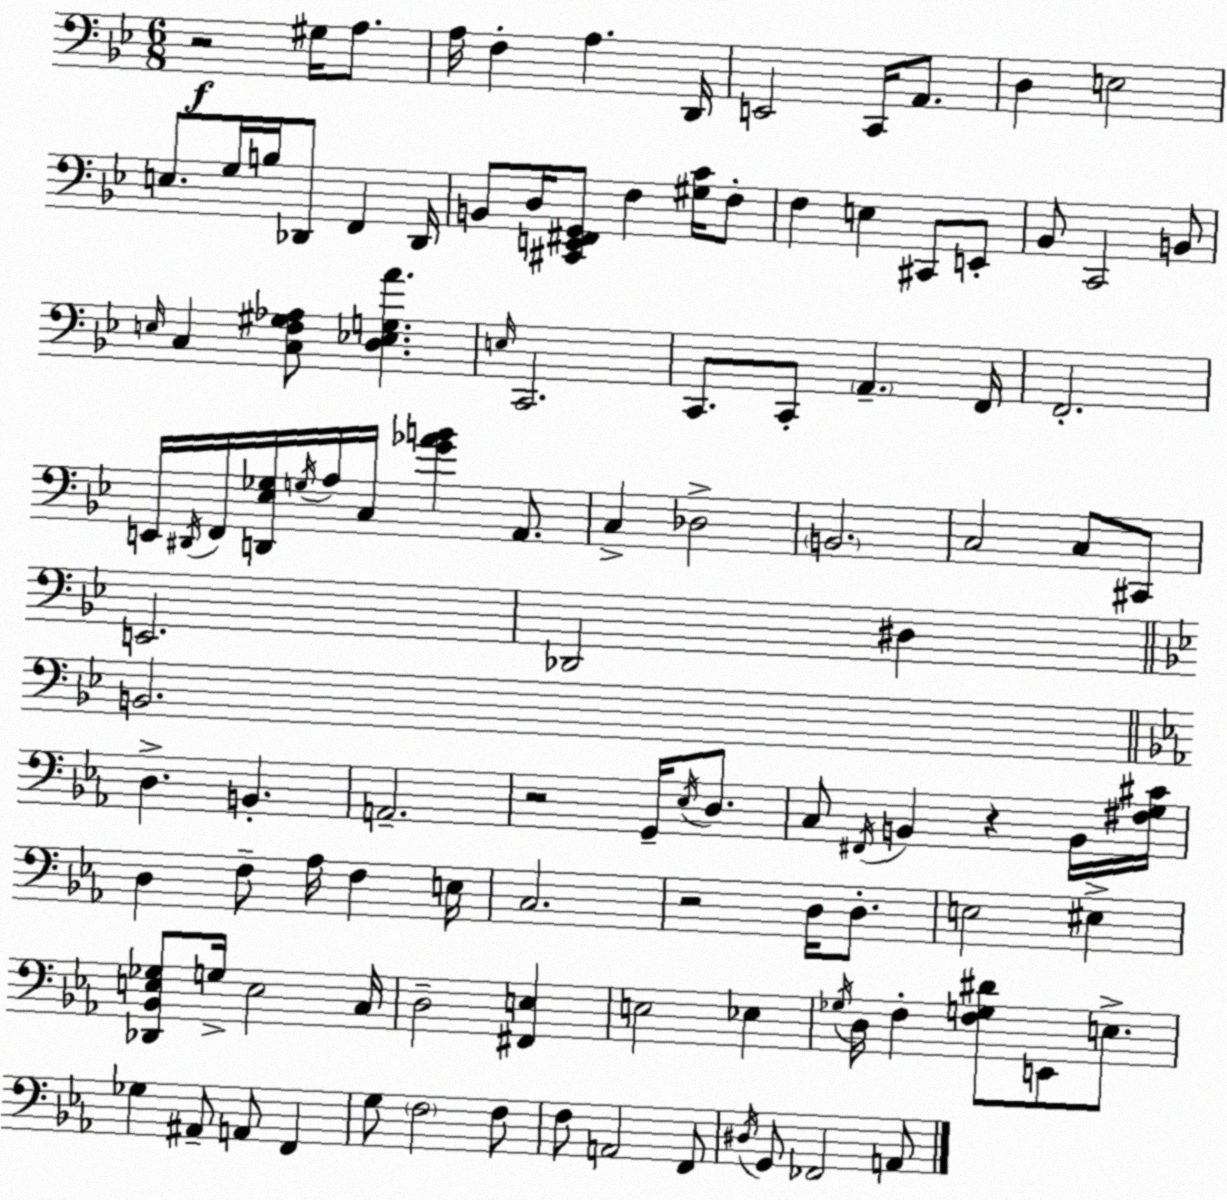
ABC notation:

X:1
T:
M:6/8
L:1/8
K:Gm clef=bass
!f!z4 ^G,/2 A,3/2 | A,/2 .F,2 A,3 D,,/2 | =E,,4 C,,/2 A,,3/2 | D,2 =E,4 |
=E,3/2 G,/2 =B,/2 _D,, F,,2 _D,,/2 | =B,, D,/2 [^C,,=E,,^F,,G,,] =F,2 [^G,=C]/2 .=F, | F,2 =E,2 ^C,, .=E,, | B,, C,,4 =B,, |
{=E,/2} C,2 [C,F,^G,_A,] [D,_E,=G,=A]3 | {=E,/2} C,,6 | C,,3/2 .C,, !tenuto!A,,3 F,,/2 | .F,,6 |
=E,,/2 {/^D,,/2} F,,/2 [=D,,_E,_G,]/2 {/=G,/2} A,/2 C,/2 [=G_A=B]2 =A,,3/2 | !accent!C,2 !accent!_D,4 | =B,,6 | C,4 C, ^C,, |
=E,,6 | _D,,4 ^D,2 ||
K:Bb clef=bass
=B,,6 ||
K:Cm clef=bass
!accent!D,3 .=B,,3 | !tenuto!=A,,6 | z4 !tenuto!G,,/2 {/E,/2} D,3/2 | C, {/^F,,/2} =B,,2 z2 =B,,/2 [^F,G,^C]/2 |
D,2 !tenuto!F, A,/2 F,2 =E,/2 | C,6 | z4 D,/2 .D,3/2 | =E,4 !accent!^E,2 |
[_D,,B,,=E,_G,] !accent!=G,/2 =E,4 C,/2 | !tenuto!D,4 [^F,,=E,]2 | =E,4 _E,2 | {/_G,/2} D,/2 .F,2 [F,=G,^D] =E,, !accent!=E,3/2 |
_G,2 !tenuto!^A,, =A,, F,,2 | G, F,4 F, | F, =A,,4 F,, | {/^D,/2} G,, _F,,4 =A,, |]